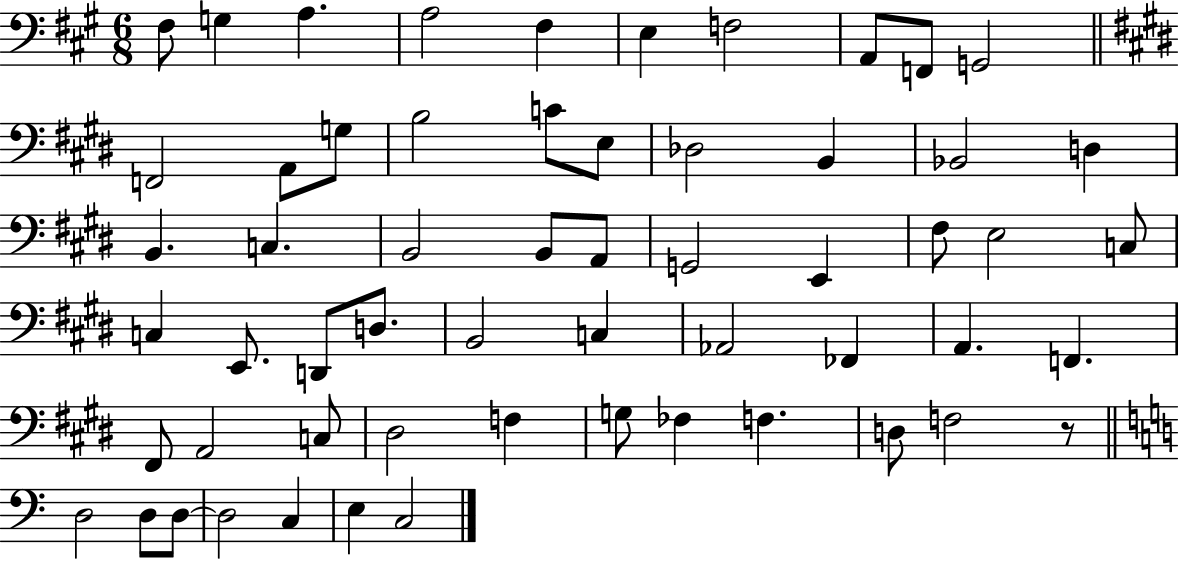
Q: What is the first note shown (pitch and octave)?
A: F#3